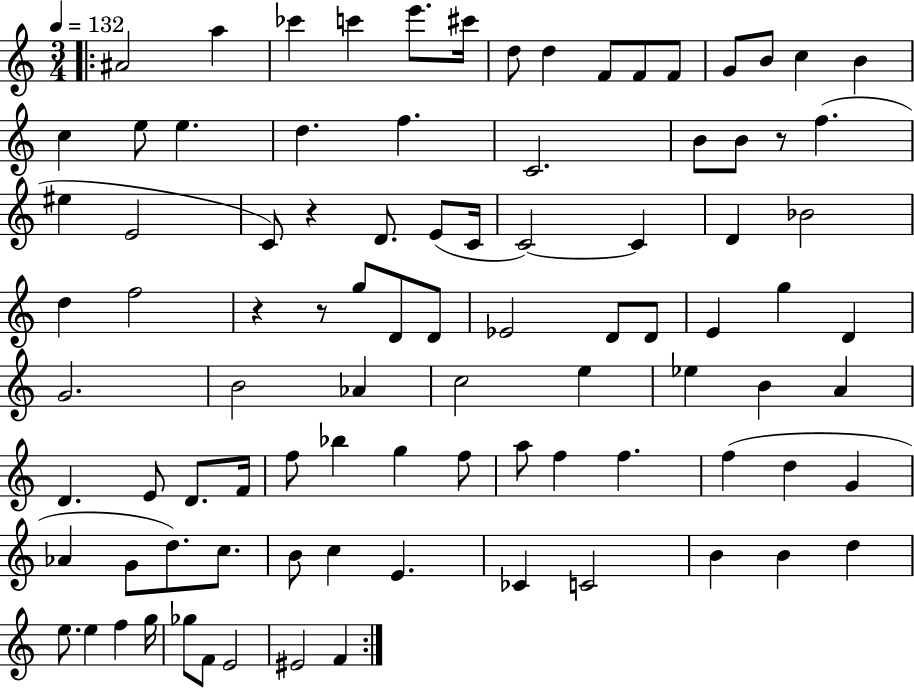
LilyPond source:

{
  \clef treble
  \numericTimeSignature
  \time 3/4
  \key c \major
  \tempo 4 = 132
  \repeat volta 2 { \bar ".|:" ais'2 a''4 | ces'''4 c'''4 e'''8. cis'''16 | d''8 d''4 f'8 f'8 f'8 | g'8 b'8 c''4 b'4 | \break c''4 e''8 e''4. | d''4. f''4. | c'2. | b'8 b'8 r8 f''4.( | \break eis''4 e'2 | c'8) r4 d'8. e'8( c'16 | c'2~) c'4 | d'4 bes'2 | \break d''4 f''2 | r4 r8 g''8 d'8 d'8 | ees'2 d'8 d'8 | e'4 g''4 d'4 | \break g'2. | b'2 aes'4 | c''2 e''4 | ees''4 b'4 a'4 | \break d'4. e'8 d'8. f'16 | f''8 bes''4 g''4 f''8 | a''8 f''4 f''4. | f''4( d''4 g'4 | \break aes'4 g'8 d''8.) c''8. | b'8 c''4 e'4. | ces'4 c'2 | b'4 b'4 d''4 | \break e''8. e''4 f''4 g''16 | ges''8 f'8 e'2 | eis'2 f'4 | }
}